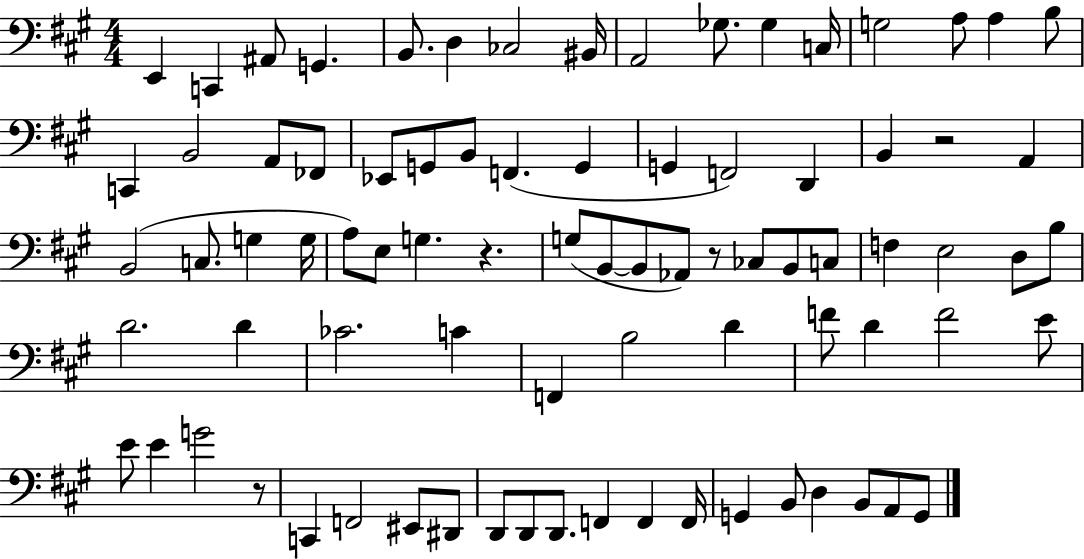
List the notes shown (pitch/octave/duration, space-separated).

E2/q C2/q A#2/e G2/q. B2/e. D3/q Cb3/h B#2/s A2/h Gb3/e. Gb3/q C3/s G3/h A3/e A3/q B3/e C2/q B2/h A2/e Fb2/e Eb2/e G2/e B2/e F2/q. G2/q G2/q F2/h D2/q B2/q R/h A2/q B2/h C3/e. G3/q G3/s A3/e E3/e G3/q. R/q. G3/e B2/e B2/e Ab2/e R/e Cb3/e B2/e C3/e F3/q E3/h D3/e B3/e D4/h. D4/q Cb4/h. C4/q F2/q B3/h D4/q F4/e D4/q F4/h E4/e E4/e E4/q G4/h R/e C2/q F2/h E#2/e D#2/e D2/e D2/e D2/e. F2/q F2/q F2/s G2/q B2/e D3/q B2/e A2/e G2/e